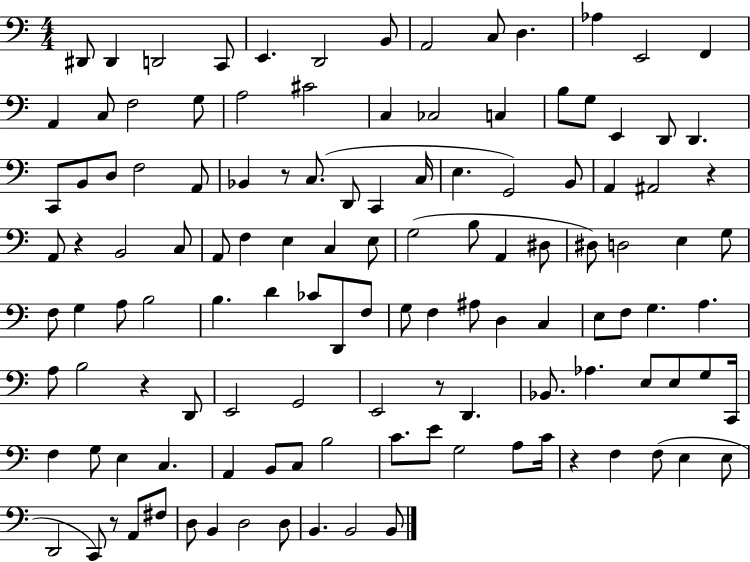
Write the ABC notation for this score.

X:1
T:
M:4/4
L:1/8
K:C clef=bass
^D,, ^D,,2 =D,,4 C,, | E,,3 D,,4 B,, | A,,4 C, D,3 | _A,2 E,,4 F,,2 |
A,,2 C, F,4 G, | A,4 ^C4 | C,2 _C,4 =C,2 | B, G, E,,2 D,, D,,3 |
C,, B,, D, F,4 A,, | _B,,2 z (C,3/2 D,, C,,2 C,/2 | E,3 G,,4) B,, | A,,2 ^A,,4 z2 |
A,, z2 B,,4 C, | A,, F,2 E,2 C,2 E, | (G,4 B, A,,2 ^D, | ^D,) =D,4 E,2 G, |
F, G,2 A, B,4 | B,3 D2 _C D,, F, | G, F,2 ^A, D,2 C,2 | E, F, G,3 A,3 |
A, B,4 z2 D,, | E,,4 G,,4 | E,,4 z D,,3 | _B,,3/2 _A,3 E, E, G, C,,/2 |
F,2 G, E,2 C,3 | A,,2 B,, C, B,4 | C3/2 E G,4 A, C/2 | z2 F,2 (F, E,2 E, |
D,,4 C,,) z A,, ^F, | D, B,,2 D,4 D, | B,,3 B,,4 B,, |]